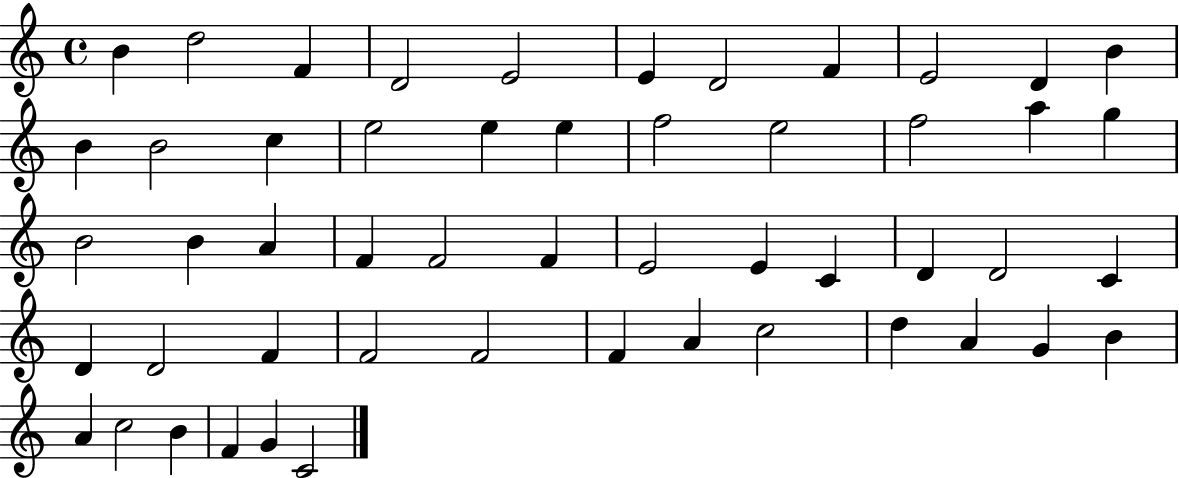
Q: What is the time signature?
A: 4/4